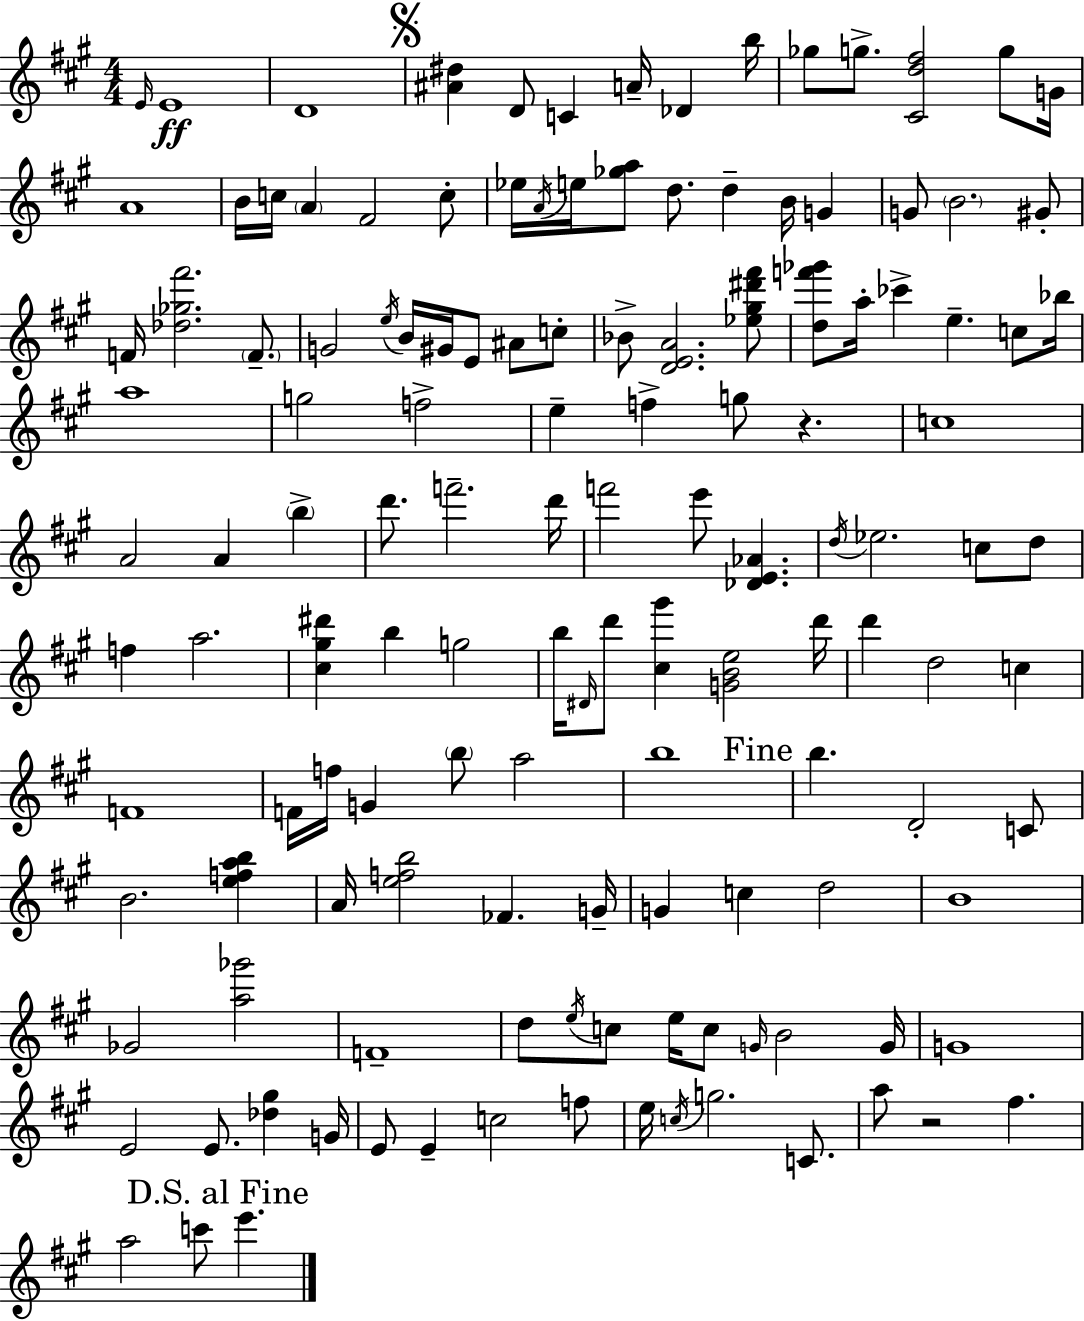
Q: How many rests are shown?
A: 2